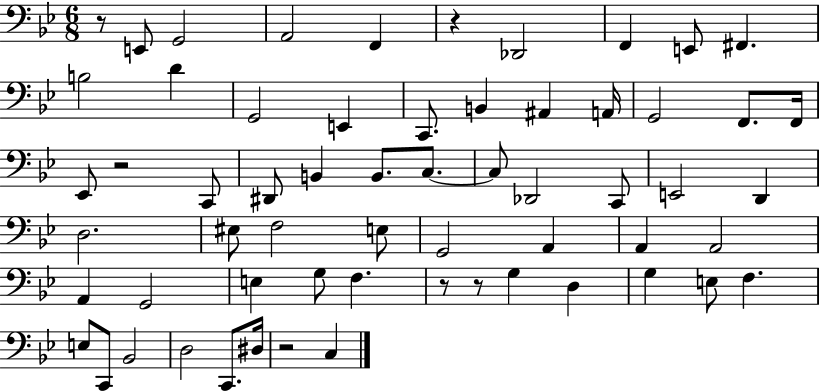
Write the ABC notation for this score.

X:1
T:
M:6/8
L:1/8
K:Bb clef=bass
z =E,, G,,4 | A,,4 F,,2 | z2 _D,,4 | F,,2 =E,, ^F,,3 |
=B,4 D2 | G,,4 =E,,2 | C,,3/2 =B,,2 ^A,,2 =A,,/2 | G,,4 F,,3/2 F,,/2 |
E,, z4 C,, | ^D,, =B,,2 =B,,3/2 C,3/2- | C, _D,,4 C,, | =E,,4 D,,2 |
D,6 | ^E, F,4 =E, | G,,4 A,,2 | A,,2 A,,4 |
A,,2 G,,4 | =E,2 G, F,3 | z z G,2 D,2 | G,2 =E, F,3 |
=E, C,, B,,4 | D,4 C,,3/2 ^D,/2 | z4 C,2 |]